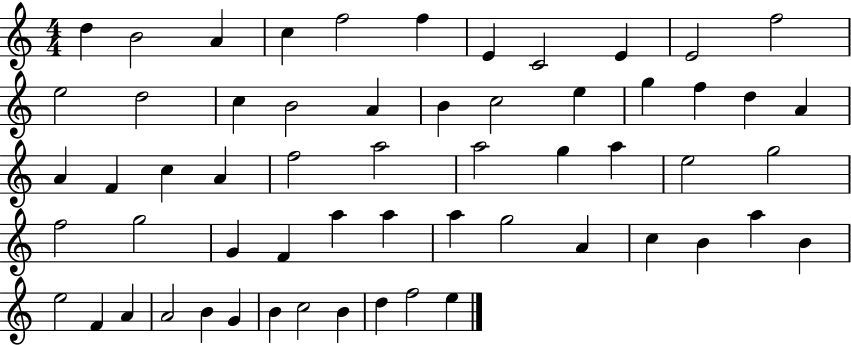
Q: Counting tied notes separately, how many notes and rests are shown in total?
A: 59